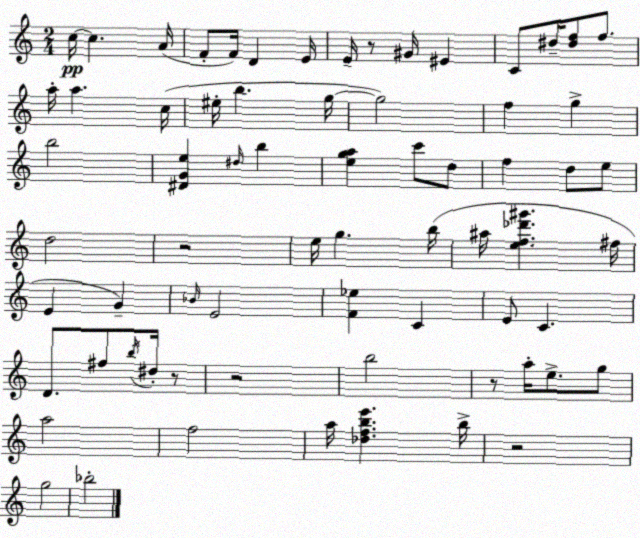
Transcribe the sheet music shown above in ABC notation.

X:1
T:
M:2/4
L:1/8
K:Am
!pp!c/2- c3 (A/2 | .F F/2) D2 E/2 | !tenuto!E/2 z ^G/2 ^E2 | C !tenuto!^d/2 [^df] f3/2 |
.a/2 a3 (c/2 | .^e/2 b3 g/2- | g4) | f2 !accent!g2 |
b4 | [^DGe]2 {^d/2} b2 | [ega]2 c' d | f2 d e |
d4 | z4 | e/2 g3 (b/2 | ^a/2 [ef_d'^g']3 ^f/2 |
E2 !tenuto!G2) | {_B/2} E4 | [F_e]2 C2 | E C3 |
D3/2 ^f {/b/2} .^d/2 z | z4 | b4 | z .a/2 !accent!e3/2 g |
a4 | f4 | a/2 [_dfbe']3 !accent!b/2 | z4 |
g4 | ._b4 |]